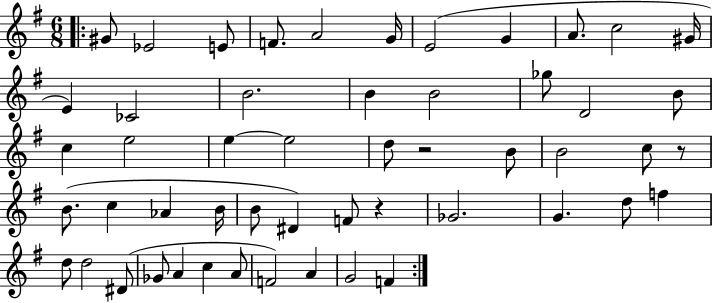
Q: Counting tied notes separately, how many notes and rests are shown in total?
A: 52